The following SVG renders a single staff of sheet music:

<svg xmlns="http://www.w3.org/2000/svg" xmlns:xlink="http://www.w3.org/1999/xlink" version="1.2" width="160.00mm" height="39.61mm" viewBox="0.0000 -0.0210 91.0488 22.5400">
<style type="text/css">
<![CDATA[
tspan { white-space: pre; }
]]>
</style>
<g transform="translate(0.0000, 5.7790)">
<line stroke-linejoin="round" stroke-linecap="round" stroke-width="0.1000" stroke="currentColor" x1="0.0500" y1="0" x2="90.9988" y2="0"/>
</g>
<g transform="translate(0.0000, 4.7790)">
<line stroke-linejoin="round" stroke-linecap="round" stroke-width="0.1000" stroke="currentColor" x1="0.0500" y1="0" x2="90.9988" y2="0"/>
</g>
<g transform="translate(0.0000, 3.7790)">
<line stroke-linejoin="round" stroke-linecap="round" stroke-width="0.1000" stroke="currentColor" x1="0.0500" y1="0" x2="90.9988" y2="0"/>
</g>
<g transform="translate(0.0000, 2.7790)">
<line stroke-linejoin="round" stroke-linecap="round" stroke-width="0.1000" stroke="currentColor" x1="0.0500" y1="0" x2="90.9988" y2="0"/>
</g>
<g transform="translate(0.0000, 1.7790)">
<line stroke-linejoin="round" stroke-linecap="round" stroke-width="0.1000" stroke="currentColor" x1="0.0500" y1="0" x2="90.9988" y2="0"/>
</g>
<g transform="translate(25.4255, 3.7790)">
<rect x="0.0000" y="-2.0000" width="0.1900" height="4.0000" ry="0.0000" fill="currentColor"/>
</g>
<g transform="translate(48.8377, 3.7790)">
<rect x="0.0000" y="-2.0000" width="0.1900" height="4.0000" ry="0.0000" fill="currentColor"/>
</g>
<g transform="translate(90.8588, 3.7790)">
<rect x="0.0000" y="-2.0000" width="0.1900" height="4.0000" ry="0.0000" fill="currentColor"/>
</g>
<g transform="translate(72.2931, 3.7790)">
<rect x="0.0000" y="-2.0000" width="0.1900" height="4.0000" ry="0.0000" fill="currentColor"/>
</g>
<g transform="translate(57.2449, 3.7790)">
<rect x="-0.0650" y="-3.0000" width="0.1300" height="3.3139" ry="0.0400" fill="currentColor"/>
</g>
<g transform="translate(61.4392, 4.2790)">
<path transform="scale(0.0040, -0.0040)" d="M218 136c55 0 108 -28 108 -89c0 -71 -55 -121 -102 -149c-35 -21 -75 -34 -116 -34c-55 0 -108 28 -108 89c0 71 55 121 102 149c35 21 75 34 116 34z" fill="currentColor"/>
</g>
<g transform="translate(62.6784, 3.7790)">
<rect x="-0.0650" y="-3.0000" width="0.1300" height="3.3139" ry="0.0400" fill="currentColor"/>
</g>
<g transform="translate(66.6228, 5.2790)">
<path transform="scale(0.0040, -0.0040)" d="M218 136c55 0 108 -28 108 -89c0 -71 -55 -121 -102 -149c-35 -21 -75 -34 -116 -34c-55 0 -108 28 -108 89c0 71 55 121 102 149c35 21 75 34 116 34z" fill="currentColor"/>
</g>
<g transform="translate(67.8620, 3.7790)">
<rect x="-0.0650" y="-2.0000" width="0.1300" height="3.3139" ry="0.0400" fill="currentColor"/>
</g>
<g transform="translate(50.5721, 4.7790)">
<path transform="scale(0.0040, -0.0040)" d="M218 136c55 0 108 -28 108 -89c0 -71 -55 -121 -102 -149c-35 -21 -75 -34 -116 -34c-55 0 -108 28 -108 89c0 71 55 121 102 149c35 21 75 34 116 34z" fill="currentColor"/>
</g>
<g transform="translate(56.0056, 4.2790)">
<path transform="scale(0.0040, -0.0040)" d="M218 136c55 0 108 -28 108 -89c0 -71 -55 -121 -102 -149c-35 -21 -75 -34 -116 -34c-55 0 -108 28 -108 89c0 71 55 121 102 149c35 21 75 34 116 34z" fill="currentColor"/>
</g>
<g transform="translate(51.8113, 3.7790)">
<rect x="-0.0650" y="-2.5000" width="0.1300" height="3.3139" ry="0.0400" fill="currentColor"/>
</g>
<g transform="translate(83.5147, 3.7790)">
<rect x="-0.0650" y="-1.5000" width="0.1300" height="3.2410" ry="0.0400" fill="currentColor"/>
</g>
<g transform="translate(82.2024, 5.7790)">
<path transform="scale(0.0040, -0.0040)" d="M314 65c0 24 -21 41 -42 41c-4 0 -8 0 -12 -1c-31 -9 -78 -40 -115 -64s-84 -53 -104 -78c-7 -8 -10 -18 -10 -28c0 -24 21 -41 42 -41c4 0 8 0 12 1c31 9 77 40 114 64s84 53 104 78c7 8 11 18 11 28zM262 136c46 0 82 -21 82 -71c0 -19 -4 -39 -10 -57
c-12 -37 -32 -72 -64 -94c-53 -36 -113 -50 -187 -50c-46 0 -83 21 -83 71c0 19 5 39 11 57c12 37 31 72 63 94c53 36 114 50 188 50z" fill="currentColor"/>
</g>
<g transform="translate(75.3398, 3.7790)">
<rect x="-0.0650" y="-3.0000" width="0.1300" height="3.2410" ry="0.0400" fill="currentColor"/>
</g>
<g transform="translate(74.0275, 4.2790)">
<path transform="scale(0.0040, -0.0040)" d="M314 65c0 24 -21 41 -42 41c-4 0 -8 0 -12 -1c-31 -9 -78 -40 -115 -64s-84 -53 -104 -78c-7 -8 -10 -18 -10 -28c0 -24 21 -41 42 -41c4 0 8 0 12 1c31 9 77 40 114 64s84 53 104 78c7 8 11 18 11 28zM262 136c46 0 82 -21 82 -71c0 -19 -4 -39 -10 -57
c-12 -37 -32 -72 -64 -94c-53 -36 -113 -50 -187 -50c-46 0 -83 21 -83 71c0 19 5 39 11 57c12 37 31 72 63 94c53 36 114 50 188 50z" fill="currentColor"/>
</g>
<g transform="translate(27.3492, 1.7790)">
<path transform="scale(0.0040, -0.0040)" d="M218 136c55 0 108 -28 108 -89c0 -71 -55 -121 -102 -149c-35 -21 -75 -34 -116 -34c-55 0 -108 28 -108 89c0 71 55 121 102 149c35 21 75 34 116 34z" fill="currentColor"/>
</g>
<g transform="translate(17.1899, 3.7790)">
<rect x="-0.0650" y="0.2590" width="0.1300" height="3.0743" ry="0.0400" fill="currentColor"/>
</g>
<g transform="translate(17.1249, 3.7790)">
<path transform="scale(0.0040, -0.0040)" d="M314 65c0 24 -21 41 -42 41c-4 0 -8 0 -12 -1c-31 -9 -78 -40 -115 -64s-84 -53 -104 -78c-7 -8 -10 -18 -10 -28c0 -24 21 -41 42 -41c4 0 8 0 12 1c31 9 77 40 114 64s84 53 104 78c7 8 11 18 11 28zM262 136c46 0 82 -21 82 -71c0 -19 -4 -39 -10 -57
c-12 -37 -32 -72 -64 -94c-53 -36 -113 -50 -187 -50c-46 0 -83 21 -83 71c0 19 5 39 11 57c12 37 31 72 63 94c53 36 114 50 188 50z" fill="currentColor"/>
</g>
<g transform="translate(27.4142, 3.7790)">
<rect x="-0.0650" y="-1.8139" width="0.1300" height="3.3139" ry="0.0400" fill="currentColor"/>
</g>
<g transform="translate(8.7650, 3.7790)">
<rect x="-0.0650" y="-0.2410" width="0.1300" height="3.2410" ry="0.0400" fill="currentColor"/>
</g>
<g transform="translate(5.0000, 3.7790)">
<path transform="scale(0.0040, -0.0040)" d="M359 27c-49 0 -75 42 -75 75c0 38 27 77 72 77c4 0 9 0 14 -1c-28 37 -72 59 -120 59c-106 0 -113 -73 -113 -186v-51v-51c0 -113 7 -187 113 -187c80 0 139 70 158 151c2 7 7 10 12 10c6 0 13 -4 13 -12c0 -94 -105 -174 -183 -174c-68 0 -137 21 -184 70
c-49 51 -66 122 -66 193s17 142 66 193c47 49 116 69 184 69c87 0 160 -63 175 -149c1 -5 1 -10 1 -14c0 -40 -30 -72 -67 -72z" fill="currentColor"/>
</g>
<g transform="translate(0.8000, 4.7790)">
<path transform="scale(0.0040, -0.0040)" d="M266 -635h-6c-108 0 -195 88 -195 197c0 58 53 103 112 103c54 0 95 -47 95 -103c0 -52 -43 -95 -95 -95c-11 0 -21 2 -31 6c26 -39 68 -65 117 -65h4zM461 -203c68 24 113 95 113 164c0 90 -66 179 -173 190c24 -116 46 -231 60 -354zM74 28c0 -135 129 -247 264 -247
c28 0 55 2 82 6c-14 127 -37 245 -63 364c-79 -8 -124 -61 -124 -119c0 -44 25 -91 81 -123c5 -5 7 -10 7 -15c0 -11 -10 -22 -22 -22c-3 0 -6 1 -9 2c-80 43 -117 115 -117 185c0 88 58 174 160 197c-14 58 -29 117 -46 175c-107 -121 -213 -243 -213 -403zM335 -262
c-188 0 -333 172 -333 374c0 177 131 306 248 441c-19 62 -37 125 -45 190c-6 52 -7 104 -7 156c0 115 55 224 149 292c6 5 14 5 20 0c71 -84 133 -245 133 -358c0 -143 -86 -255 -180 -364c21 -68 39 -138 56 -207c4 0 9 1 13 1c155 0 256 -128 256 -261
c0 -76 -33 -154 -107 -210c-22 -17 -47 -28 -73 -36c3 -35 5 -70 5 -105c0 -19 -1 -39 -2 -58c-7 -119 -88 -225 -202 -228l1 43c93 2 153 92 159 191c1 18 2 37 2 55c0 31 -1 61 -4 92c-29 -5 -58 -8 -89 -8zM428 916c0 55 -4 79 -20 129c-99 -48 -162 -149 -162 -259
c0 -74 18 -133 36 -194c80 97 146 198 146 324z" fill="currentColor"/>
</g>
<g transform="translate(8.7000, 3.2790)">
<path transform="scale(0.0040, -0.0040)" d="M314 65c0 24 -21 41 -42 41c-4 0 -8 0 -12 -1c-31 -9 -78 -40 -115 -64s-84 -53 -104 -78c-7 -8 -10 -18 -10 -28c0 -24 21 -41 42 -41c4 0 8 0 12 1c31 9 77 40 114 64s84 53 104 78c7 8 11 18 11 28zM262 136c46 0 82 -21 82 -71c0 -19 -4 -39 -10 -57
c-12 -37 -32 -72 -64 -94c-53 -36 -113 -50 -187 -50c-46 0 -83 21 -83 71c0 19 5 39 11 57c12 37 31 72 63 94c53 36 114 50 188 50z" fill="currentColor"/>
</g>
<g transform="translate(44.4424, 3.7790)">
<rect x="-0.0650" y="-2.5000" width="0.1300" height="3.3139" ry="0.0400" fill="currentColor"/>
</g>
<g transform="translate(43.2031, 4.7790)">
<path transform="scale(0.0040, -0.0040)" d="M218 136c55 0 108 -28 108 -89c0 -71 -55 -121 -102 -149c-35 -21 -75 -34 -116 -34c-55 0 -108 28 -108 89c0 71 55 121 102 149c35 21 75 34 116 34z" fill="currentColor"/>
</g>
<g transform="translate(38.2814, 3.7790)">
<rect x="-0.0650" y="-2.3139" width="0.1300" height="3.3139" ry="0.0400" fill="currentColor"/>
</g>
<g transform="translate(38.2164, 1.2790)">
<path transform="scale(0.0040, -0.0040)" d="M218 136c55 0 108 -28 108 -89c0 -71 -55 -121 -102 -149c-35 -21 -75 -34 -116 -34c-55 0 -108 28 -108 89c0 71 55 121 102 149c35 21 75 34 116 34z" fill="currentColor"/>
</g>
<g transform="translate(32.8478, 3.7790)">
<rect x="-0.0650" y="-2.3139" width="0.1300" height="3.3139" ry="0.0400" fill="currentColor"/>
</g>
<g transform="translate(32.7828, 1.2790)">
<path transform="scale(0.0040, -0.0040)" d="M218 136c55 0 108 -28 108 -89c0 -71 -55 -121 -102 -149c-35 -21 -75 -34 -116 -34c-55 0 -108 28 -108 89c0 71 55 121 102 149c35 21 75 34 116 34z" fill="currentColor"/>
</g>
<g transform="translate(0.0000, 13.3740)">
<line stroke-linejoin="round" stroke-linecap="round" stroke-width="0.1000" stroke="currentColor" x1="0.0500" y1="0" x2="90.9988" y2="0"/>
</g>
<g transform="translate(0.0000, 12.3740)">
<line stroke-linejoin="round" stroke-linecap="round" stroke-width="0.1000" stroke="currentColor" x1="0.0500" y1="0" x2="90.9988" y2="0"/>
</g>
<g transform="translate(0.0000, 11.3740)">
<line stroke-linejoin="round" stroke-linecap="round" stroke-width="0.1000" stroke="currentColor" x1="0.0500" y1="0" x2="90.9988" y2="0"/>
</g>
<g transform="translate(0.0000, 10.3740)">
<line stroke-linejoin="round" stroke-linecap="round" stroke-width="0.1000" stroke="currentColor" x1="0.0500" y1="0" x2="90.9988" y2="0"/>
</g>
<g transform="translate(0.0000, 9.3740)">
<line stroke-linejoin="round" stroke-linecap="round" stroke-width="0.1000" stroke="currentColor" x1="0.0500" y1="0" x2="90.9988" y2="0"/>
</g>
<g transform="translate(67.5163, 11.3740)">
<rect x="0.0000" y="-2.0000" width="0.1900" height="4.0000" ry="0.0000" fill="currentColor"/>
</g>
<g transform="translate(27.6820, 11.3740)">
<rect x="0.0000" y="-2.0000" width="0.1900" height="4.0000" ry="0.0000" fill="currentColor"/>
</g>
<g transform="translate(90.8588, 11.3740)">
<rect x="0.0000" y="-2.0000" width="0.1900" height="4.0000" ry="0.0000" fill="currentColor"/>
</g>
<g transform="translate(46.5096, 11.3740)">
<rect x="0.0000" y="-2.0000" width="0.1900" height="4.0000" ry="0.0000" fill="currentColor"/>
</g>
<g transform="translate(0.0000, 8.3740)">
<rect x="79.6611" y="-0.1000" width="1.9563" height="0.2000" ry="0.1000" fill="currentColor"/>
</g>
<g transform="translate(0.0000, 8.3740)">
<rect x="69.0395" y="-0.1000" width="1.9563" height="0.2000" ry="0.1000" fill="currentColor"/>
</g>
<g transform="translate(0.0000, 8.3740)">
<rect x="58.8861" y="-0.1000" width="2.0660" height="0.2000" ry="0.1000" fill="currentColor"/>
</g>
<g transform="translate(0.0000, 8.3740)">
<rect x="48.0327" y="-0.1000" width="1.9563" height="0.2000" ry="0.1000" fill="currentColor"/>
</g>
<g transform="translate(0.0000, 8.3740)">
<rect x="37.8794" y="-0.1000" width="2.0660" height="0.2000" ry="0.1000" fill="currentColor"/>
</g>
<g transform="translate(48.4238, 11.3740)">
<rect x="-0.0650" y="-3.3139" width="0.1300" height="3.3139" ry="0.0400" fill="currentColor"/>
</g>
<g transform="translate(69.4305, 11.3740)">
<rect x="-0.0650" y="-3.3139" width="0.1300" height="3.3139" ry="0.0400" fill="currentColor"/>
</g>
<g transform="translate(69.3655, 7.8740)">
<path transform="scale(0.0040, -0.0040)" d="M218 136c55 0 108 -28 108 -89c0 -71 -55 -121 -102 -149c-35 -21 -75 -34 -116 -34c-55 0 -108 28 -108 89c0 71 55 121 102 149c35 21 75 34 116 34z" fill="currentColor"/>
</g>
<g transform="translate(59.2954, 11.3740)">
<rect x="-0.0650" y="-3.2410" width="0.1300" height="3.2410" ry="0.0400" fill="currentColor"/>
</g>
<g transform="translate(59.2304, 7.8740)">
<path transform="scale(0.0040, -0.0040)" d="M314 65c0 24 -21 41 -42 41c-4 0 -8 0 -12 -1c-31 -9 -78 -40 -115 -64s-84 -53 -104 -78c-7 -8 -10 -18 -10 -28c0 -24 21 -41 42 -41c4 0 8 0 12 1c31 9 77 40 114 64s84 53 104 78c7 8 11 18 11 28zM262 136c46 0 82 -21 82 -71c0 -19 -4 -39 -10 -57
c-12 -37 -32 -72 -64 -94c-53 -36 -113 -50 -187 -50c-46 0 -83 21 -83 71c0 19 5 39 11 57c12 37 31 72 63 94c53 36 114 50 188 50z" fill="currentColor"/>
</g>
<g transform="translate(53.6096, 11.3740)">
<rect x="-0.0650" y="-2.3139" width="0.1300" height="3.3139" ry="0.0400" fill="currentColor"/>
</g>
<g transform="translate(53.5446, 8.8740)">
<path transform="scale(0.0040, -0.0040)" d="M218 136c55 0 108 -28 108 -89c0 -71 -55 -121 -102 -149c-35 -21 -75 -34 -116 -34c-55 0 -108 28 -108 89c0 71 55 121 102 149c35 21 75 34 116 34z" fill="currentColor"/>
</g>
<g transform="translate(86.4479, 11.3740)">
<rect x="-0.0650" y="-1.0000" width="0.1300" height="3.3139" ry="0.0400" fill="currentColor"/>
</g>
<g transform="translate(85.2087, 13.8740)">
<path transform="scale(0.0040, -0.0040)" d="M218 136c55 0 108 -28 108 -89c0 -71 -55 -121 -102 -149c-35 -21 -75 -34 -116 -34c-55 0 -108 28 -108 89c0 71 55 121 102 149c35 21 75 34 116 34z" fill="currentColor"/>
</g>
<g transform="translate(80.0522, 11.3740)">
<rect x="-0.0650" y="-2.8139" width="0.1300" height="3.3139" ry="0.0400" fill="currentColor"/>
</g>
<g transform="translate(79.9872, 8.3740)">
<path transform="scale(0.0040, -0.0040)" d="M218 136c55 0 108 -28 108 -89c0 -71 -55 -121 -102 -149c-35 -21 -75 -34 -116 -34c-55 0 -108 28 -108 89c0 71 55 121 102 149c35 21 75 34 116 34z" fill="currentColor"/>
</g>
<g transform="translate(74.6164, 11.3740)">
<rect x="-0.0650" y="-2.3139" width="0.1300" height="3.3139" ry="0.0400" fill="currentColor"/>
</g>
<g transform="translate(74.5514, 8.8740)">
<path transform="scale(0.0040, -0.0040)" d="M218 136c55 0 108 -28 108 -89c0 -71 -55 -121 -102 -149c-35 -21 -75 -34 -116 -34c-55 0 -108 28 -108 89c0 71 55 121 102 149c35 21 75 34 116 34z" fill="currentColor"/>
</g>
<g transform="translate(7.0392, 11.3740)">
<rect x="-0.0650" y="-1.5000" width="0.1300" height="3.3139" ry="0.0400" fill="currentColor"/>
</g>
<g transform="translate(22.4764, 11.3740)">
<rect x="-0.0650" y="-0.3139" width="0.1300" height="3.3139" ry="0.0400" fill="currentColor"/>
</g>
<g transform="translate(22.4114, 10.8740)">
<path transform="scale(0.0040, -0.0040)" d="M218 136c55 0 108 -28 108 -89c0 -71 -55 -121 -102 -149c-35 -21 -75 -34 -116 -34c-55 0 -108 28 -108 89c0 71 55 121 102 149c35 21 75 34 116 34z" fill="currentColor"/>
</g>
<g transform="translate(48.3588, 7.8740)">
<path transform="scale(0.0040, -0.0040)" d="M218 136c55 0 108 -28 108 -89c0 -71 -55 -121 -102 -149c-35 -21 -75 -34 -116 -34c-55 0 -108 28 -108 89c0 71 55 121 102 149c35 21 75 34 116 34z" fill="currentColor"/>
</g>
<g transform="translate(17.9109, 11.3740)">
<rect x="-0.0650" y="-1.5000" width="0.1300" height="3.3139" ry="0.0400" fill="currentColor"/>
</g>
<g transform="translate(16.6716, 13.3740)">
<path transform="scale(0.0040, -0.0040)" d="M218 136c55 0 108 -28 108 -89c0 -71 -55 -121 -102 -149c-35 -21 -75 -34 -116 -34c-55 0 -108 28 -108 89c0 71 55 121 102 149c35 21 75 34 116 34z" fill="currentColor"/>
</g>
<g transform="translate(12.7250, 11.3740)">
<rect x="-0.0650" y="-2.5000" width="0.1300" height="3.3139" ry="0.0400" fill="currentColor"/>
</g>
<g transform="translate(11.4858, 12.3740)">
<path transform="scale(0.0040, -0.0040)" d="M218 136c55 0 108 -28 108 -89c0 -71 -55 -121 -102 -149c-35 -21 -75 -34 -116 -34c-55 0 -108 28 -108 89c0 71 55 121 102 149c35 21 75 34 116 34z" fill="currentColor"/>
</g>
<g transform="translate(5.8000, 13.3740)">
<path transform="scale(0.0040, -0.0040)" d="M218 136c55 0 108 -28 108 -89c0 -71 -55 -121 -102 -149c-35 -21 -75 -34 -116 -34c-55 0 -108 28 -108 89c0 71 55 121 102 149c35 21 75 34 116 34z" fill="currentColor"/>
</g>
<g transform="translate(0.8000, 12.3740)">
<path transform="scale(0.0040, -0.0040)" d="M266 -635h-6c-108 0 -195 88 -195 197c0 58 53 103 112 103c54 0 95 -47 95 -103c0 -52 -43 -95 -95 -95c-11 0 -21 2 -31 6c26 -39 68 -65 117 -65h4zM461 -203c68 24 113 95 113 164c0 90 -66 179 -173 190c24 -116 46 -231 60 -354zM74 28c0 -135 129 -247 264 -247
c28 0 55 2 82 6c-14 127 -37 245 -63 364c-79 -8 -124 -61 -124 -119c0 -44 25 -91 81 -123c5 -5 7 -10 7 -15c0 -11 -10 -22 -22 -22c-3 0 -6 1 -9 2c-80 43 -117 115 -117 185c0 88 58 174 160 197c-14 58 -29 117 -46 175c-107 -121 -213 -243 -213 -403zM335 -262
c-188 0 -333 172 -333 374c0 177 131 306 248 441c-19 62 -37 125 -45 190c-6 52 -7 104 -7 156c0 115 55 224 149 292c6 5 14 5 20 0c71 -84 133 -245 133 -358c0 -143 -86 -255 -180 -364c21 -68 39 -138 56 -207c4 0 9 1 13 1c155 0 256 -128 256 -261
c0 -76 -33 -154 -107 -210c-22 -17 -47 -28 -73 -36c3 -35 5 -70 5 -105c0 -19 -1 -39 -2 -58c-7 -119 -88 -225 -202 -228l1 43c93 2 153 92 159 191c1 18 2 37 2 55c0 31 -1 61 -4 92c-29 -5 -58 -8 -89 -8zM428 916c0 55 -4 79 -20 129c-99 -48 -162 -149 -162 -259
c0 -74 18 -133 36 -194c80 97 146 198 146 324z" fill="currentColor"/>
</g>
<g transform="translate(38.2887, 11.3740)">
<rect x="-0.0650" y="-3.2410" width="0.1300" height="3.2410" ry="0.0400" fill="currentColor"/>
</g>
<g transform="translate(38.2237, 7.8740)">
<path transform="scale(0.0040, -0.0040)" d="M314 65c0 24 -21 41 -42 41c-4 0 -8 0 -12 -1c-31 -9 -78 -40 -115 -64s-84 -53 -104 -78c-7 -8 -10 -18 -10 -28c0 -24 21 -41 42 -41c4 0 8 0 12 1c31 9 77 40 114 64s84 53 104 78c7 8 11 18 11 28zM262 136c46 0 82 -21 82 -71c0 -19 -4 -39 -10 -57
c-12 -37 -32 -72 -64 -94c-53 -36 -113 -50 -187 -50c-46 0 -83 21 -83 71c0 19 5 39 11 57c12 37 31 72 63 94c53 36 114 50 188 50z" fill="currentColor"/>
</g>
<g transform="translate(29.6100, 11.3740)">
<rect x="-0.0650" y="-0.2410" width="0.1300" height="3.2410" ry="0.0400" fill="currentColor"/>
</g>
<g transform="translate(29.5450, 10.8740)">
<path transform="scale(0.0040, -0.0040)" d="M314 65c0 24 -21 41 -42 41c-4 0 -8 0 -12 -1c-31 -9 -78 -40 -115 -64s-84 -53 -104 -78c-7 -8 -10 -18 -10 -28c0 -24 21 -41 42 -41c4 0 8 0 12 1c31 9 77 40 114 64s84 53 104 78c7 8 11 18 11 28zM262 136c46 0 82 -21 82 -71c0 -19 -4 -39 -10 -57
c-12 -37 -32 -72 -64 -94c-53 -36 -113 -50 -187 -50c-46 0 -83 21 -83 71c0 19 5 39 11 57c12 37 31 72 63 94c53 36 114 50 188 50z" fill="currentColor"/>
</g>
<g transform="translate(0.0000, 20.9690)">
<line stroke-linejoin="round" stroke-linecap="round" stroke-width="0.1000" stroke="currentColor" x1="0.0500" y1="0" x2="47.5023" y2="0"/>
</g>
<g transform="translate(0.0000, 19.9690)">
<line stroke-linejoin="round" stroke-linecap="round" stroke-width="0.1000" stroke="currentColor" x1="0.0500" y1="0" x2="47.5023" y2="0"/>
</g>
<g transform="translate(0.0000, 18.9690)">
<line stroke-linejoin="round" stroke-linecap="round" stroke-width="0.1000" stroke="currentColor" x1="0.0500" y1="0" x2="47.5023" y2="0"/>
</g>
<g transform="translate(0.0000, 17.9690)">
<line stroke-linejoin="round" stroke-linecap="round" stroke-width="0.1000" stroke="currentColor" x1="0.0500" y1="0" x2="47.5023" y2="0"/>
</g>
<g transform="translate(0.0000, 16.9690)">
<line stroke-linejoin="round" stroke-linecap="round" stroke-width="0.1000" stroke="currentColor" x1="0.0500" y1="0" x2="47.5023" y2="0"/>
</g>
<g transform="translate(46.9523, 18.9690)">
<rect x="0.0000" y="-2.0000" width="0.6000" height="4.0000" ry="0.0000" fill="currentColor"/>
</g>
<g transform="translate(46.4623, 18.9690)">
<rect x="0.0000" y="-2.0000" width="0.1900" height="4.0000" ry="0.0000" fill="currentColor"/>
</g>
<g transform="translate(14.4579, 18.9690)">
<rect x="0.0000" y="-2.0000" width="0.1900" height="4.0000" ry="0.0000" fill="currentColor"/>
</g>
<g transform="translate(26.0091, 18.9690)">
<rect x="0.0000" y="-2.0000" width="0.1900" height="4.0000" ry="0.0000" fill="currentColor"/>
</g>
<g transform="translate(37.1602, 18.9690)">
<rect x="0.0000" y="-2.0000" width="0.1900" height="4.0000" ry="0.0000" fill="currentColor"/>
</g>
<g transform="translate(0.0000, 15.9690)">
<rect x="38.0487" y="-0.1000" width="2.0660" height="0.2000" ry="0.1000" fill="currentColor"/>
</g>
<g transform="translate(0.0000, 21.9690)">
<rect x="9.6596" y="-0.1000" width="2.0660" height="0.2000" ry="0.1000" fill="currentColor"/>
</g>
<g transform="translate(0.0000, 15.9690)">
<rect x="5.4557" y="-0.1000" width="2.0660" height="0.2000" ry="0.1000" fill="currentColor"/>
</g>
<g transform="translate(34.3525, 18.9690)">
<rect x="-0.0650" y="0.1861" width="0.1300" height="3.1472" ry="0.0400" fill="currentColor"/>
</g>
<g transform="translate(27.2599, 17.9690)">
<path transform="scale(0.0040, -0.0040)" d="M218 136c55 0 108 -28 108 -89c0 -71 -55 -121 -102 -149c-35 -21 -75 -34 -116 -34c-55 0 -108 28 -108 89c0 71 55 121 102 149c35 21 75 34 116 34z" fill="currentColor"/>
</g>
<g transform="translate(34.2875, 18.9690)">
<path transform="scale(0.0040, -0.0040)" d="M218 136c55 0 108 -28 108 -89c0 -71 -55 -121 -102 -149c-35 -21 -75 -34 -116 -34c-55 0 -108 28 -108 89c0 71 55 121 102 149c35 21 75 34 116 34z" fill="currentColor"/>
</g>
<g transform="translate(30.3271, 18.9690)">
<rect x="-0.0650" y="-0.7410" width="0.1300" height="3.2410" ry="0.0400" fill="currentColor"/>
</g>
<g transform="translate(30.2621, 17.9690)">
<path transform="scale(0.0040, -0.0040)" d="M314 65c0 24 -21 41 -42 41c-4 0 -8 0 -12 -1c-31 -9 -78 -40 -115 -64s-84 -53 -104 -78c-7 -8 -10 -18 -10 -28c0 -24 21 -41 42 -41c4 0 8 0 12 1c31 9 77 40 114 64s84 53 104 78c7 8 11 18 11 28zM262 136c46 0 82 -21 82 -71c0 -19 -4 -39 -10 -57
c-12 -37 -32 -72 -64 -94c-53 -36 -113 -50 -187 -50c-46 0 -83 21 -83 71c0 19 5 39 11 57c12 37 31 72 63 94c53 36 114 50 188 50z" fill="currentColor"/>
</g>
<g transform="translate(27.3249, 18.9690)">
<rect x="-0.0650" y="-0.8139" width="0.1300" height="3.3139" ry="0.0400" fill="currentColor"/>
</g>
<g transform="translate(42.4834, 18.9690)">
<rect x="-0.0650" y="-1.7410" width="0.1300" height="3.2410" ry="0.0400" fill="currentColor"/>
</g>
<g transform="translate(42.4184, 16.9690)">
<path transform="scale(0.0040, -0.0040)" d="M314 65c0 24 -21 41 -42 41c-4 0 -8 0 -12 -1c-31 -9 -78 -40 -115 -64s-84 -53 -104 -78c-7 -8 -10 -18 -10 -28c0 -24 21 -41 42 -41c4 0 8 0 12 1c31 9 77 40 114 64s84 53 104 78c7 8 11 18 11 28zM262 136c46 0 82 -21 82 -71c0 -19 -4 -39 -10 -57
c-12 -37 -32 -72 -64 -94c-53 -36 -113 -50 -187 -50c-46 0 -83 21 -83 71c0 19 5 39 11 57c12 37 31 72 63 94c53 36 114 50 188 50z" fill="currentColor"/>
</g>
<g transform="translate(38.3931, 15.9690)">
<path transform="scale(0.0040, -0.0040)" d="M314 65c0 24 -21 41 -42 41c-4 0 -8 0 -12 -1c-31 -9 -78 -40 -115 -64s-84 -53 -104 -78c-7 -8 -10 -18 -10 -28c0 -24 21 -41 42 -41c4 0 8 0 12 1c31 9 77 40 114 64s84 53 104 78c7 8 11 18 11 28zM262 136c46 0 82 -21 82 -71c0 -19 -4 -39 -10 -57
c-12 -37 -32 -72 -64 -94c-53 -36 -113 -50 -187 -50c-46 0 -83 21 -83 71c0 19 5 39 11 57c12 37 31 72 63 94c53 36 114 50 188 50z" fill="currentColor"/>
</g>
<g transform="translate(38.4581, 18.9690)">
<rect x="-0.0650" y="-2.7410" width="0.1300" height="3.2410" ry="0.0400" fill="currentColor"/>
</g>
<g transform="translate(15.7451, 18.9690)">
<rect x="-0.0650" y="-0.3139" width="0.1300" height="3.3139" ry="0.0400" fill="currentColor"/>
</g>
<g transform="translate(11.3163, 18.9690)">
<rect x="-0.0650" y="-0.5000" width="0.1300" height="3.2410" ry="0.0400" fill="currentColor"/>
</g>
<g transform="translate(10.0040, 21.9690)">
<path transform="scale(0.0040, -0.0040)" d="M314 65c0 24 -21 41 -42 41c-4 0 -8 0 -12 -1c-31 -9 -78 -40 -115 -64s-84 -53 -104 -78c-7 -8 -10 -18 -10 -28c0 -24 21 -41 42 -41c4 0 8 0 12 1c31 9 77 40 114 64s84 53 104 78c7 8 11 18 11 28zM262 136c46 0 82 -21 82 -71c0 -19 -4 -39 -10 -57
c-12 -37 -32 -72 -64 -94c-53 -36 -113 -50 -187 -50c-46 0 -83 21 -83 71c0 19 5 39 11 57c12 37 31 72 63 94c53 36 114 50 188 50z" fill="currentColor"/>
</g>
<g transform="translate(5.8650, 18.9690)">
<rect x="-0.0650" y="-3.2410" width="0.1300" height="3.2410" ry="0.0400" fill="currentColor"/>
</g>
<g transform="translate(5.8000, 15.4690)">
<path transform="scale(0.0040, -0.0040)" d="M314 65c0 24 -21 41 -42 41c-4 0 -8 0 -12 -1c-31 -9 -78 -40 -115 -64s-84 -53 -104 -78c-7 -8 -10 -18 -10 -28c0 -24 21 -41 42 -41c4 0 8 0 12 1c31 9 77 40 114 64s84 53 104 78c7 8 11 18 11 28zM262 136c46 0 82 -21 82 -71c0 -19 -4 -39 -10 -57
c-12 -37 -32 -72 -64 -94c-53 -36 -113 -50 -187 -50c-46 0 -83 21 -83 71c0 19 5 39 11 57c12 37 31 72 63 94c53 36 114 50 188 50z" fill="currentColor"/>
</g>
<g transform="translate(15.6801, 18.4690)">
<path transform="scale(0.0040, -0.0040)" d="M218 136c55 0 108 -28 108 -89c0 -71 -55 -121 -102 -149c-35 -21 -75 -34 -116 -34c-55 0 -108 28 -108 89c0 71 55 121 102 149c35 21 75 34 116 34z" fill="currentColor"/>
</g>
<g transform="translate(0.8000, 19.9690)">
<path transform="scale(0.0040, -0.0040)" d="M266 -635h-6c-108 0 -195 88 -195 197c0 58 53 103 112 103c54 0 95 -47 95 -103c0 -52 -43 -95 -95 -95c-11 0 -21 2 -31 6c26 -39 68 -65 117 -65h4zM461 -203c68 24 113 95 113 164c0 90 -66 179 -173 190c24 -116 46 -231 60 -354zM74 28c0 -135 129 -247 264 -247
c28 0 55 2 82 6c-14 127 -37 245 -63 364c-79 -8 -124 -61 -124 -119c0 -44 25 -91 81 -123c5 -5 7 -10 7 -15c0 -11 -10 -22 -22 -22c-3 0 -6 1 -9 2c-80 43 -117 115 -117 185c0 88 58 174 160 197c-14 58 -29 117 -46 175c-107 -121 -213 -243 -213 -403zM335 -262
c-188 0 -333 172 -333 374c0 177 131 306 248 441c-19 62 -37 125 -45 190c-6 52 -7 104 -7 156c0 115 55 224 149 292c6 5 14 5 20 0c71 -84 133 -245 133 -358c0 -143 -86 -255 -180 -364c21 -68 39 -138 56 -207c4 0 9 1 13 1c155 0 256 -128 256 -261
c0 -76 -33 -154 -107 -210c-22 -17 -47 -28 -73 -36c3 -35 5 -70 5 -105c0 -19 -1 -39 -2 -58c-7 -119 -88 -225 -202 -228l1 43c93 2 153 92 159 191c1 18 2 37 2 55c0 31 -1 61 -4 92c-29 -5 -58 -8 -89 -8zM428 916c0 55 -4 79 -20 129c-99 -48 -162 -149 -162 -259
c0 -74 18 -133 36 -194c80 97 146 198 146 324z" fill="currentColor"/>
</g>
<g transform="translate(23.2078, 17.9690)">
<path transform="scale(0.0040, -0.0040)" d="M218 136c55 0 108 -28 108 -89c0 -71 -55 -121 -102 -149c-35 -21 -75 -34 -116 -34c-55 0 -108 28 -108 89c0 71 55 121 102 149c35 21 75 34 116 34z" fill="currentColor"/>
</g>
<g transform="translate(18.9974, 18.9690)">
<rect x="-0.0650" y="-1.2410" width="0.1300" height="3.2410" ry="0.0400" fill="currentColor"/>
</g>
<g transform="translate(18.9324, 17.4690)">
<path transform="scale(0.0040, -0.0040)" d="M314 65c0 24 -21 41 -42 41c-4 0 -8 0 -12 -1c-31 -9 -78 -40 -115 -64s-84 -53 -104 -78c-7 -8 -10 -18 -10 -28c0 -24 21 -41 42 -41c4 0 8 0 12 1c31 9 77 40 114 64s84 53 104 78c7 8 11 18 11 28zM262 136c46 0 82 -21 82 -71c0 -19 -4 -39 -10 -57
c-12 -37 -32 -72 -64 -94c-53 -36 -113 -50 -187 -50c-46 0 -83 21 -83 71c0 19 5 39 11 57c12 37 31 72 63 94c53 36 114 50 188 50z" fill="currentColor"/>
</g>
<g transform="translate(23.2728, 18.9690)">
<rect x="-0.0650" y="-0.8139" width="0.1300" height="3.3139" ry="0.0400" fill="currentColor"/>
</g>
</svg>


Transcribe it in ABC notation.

X:1
T:
M:C
L:1/8
K:C
c4 B4 | f2 g2 g2 G2 | G2 A2 A2 F2 | A4 E4 |
E2 G2 E2 c2 | c4 b4 | b2 g2 b4 | b2 g2 a2 D2 |
b4 C4 | c2 e4 d2 | d2 d4 B2 | a4 f4 |]